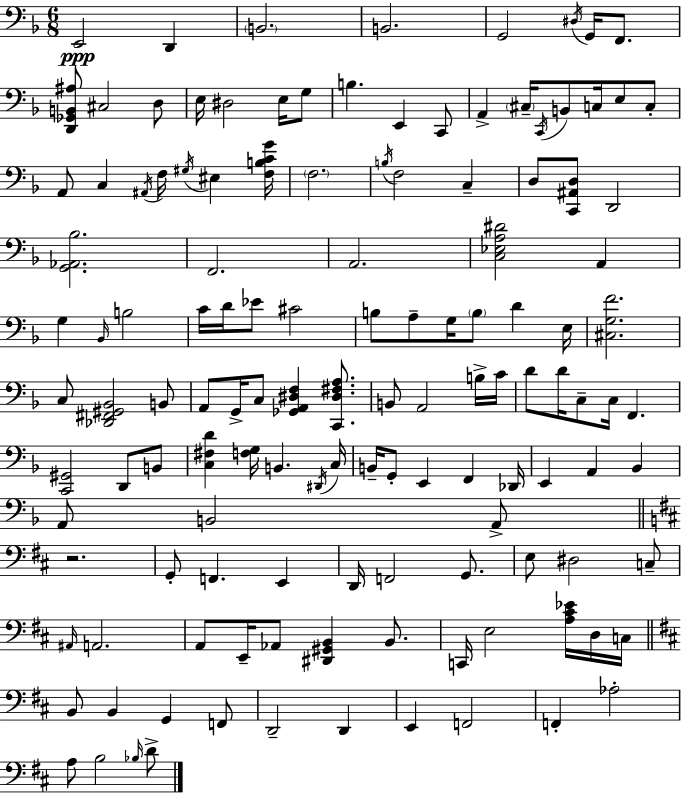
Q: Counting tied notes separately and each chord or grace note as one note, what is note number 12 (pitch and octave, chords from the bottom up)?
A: E3